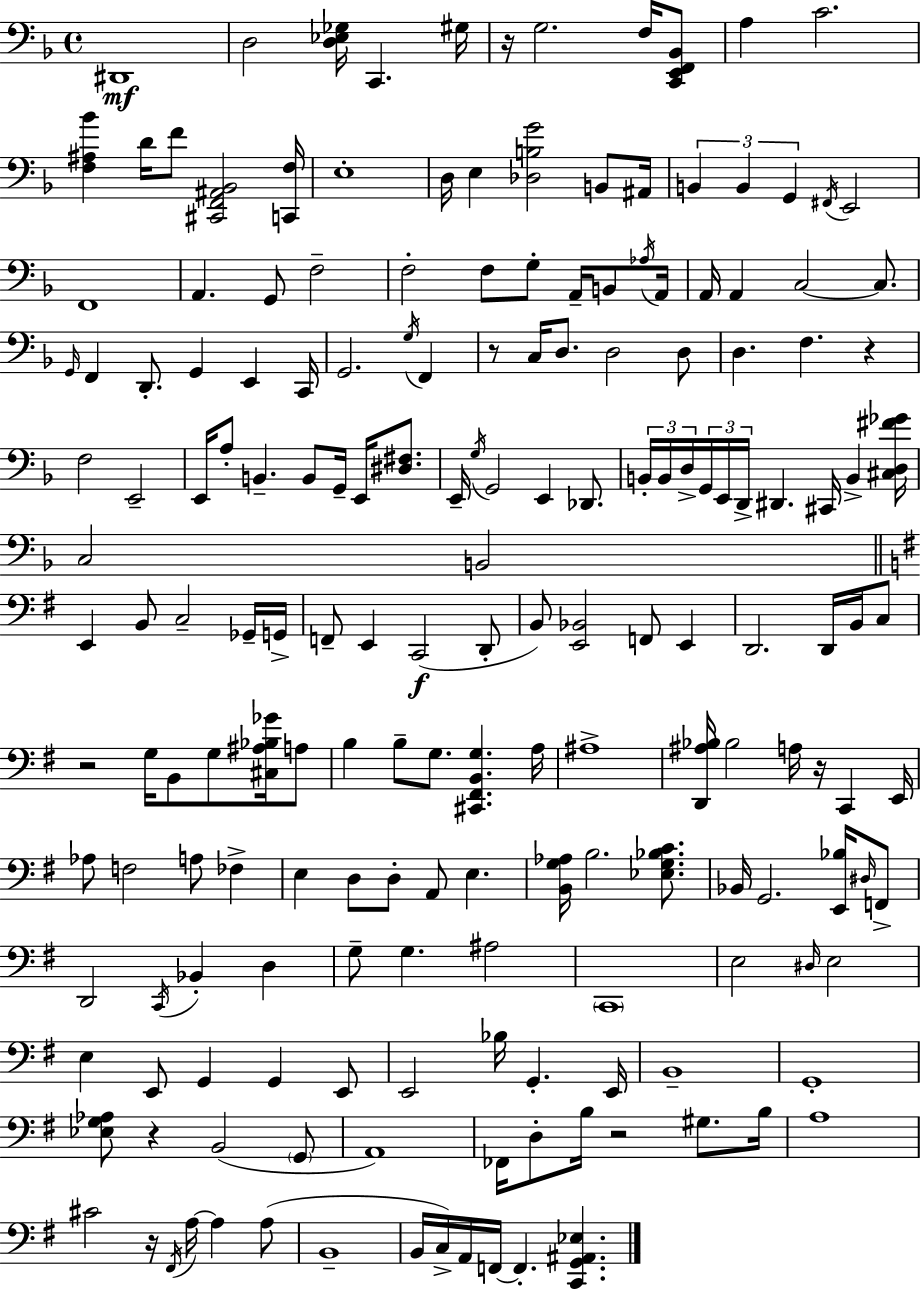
{
  \clef bass
  \time 4/4
  \defaultTimeSignature
  \key f \major
  dis,1\mf | d2 <d ees ges>16 c,4. gis16 | r16 g2. f16 <c, e, f, bes,>8 | a4 c'2. | \break <f ais bes'>4 d'16 f'8 <cis, f, ais, bes,>2 <c, f>16 | e1-. | d16 e4 <des b g'>2 b,8 ais,16 | \tuplet 3/2 { b,4 b,4 g,4 } \acciaccatura { fis,16 } e,2 | \break f,1 | a,4. g,8 f2-- | f2-. f8 g8-. a,16-- b,8 \acciaccatura { aes16 } a,16 | a,16 a,4 c2~ c8. | \break \grace { g,16 } f,4 d,8.-. g,4 e,4 c,16 | g,2. \acciaccatura { g16 } f,4 | r8 c16 d8. d2 d8 | d4. f4. r4 | \break f2 e,2-- | e,16 a8-. b,4.-- b,8 g,16-- e,16 <dis fis>8. | e,16-- \acciaccatura { g16 } g,2 e,4 des,8. | \tuplet 3/2 { b,16-. b,16 d16-> } \tuplet 3/2 { g,16 e,16 d,16-> } dis,4. cis,16 b,4-> <cis d fis' ges'>16 | \break c2 b,2 | \bar "||" \break \key g \major e,4 b,8 c2-- ges,16-- g,16-> | f,8-- e,4 c,2(\f d,8-. | b,8) <e, bes,>2 f,8 e,4 | d,2. d,16 b,16 c8 | \break r2 g16 b,8 g8 <cis ais bes ges'>16 a8 | b4 b8-- g8. <cis, fis, b, g>4. a16 | ais1-> | <d, ais bes>16 bes2 a16 r16 c,4 e,16 | \break aes8 f2 a8 fes4-> | e4 d8 d8-. a,8 e4. | <b, g aes>16 b2. <ees g bes c'>8. | bes,16 g,2. <e, bes>16 \grace { dis16 } f,8-> | \break d,2 \acciaccatura { c,16 } bes,4-. d4 | g8-- g4. ais2 | \parenthesize c,1 | e2 \grace { dis16 } e2 | \break e4 e,8 g,4 g,4 e,8 | e,2 bes16 g,4.-. e,16 | b,1-- | g,1-. | \break <ees g aes>8 r4 b,2( \parenthesize g,8 | a,1) | fes,16 d8-. b16 r2 gis8. b16 | a1 | \break cis'2 r16 \acciaccatura { fis,16 } a16~ a4 a8( | b,1-- | b,16 c16->) a,16 f,16~ f,4.-. <c, g, ais, ees>4. | \bar "|."
}